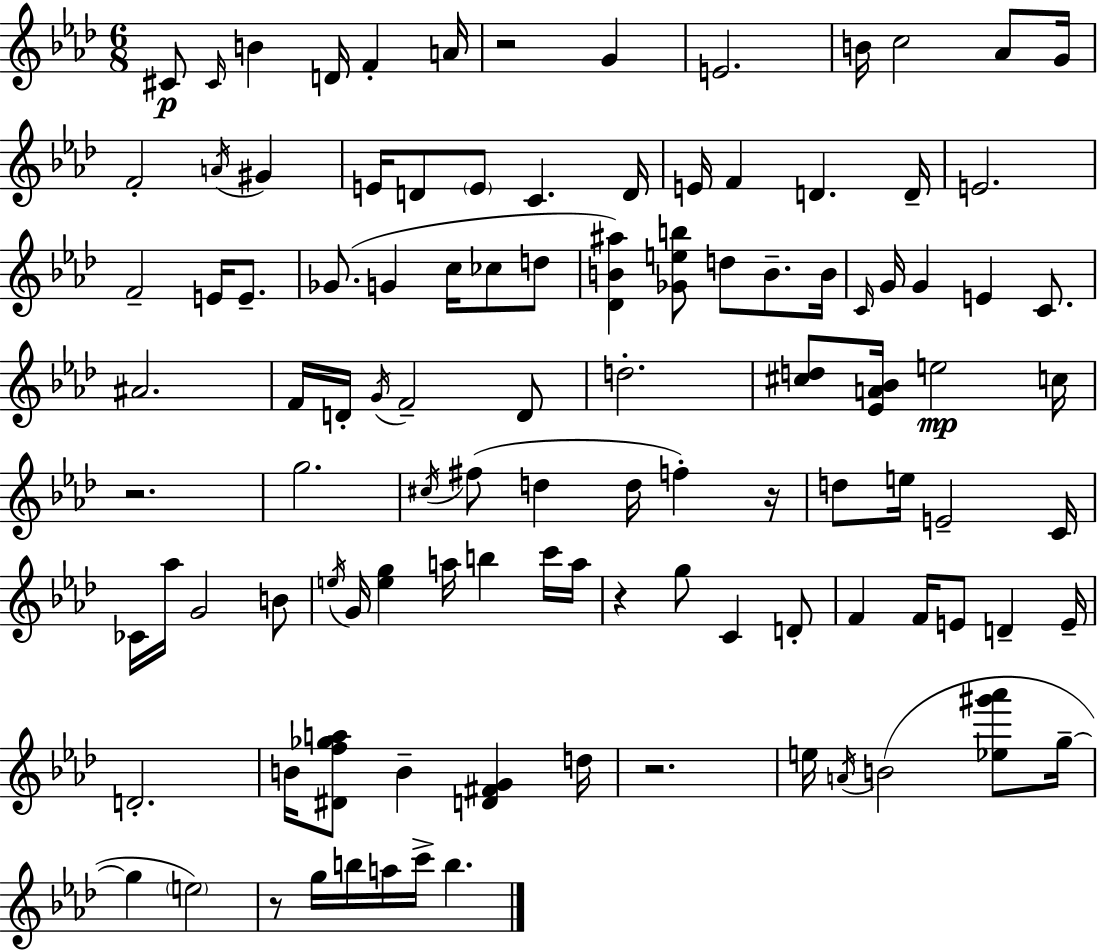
C#4/e {C#4/s} B4/q D4/s F4/q A4/s R/h G4/q E4/h. B4/s C5/h Ab4/e G4/s F4/h {A4/s} G#4/q E4/s D4/e E4/e C4/q. D4/s E4/s F4/q D4/q. D4/s E4/h. F4/h E4/s E4/e. Gb4/e. G4/q C5/s Cb5/e D5/e [Db4,B4,A#5]/q [Gb4,E5,B5]/e D5/e B4/e. B4/s {C4/s} G4/s G4/q E4/q C4/e. A#4/h. F4/s D4/s {G4/s} F4/h D4/e D5/h. [C#5,D5]/e [Eb4,A4,Bb4]/s E5/h C5/s R/h. G5/h. {C#5/s} F#5/e D5/q D5/s F5/q R/s D5/e E5/s E4/h C4/s Cb4/s Ab5/s G4/h B4/e {E5/s} G4/s [E5,G5]/q A5/s B5/q C6/s A5/s R/q G5/e C4/q D4/e F4/q F4/s E4/e D4/q E4/s D4/h. B4/s [D#4,F5,Gb5,A5]/e B4/q [D4,F#4,G4]/q D5/s R/h. E5/s {A4/s} B4/h [Eb5,G#6,Ab6]/e G5/s G5/q E5/h R/e G5/s B5/s A5/s C6/s B5/q.